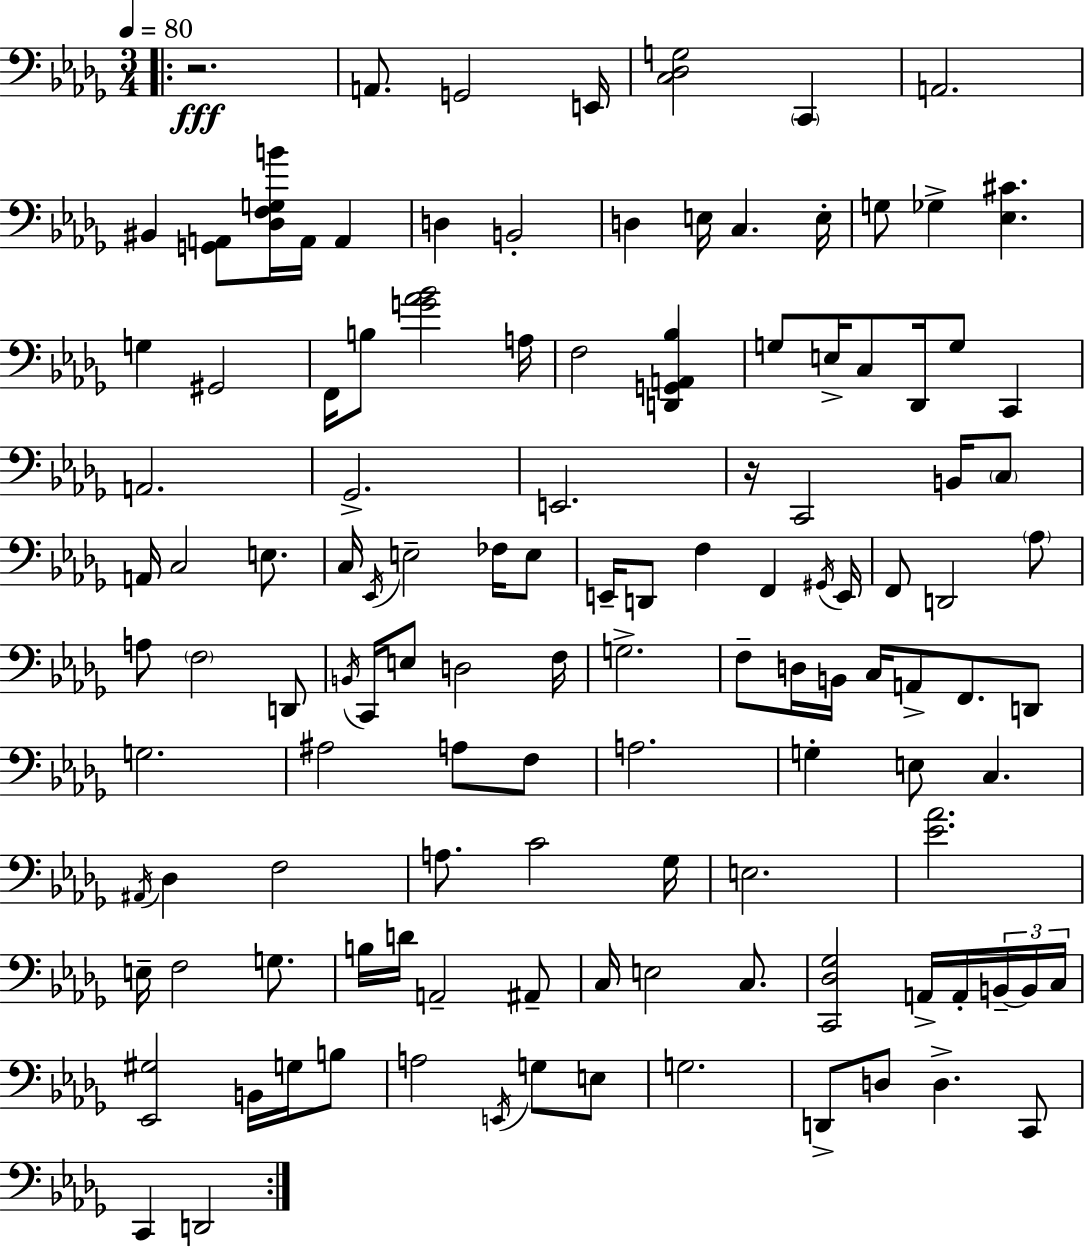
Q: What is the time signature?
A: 3/4